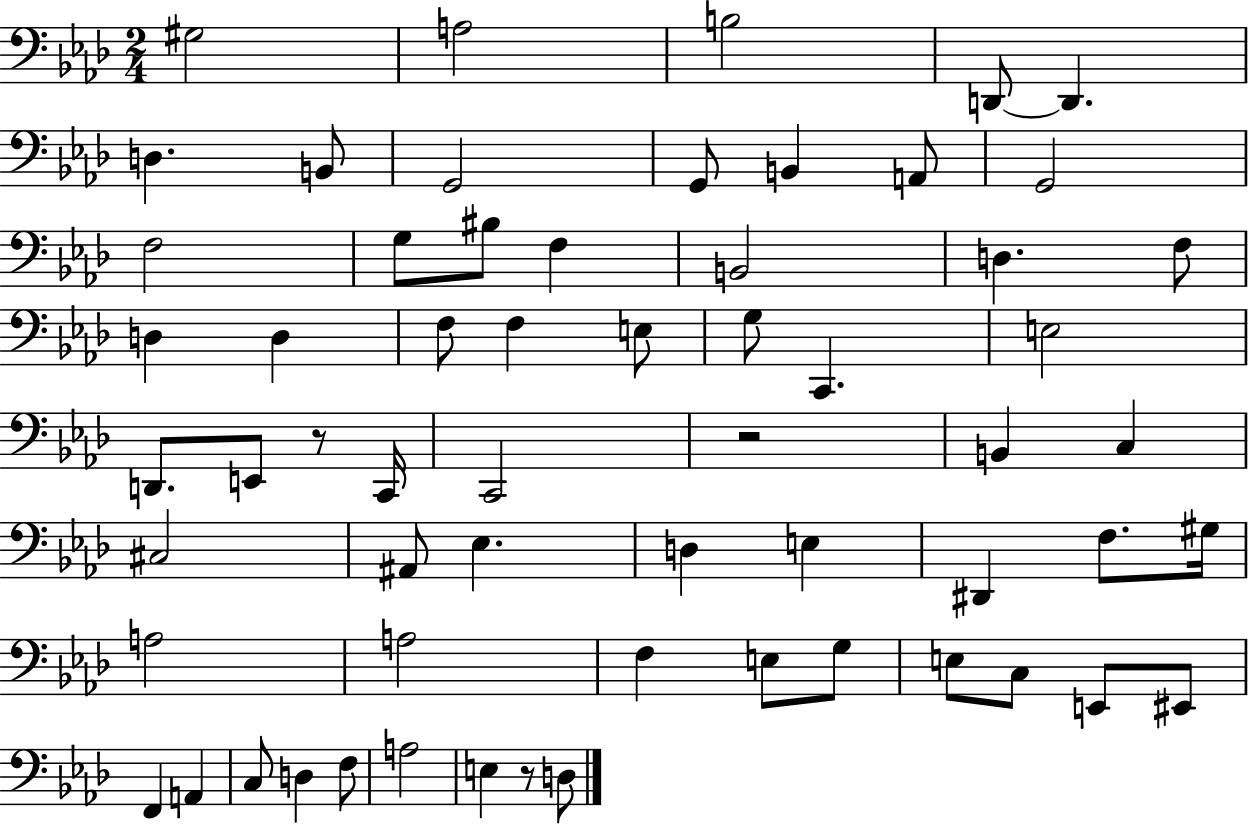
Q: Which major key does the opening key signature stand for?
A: Ab major